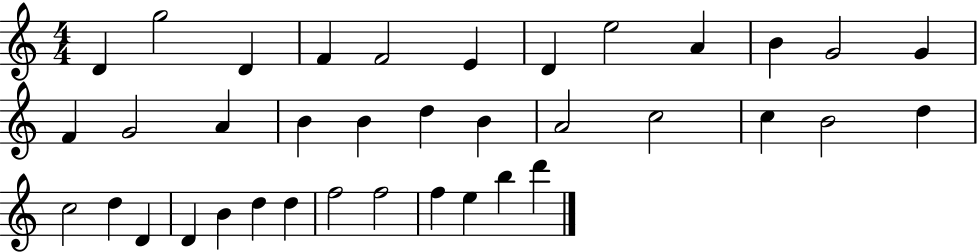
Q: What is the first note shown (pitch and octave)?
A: D4